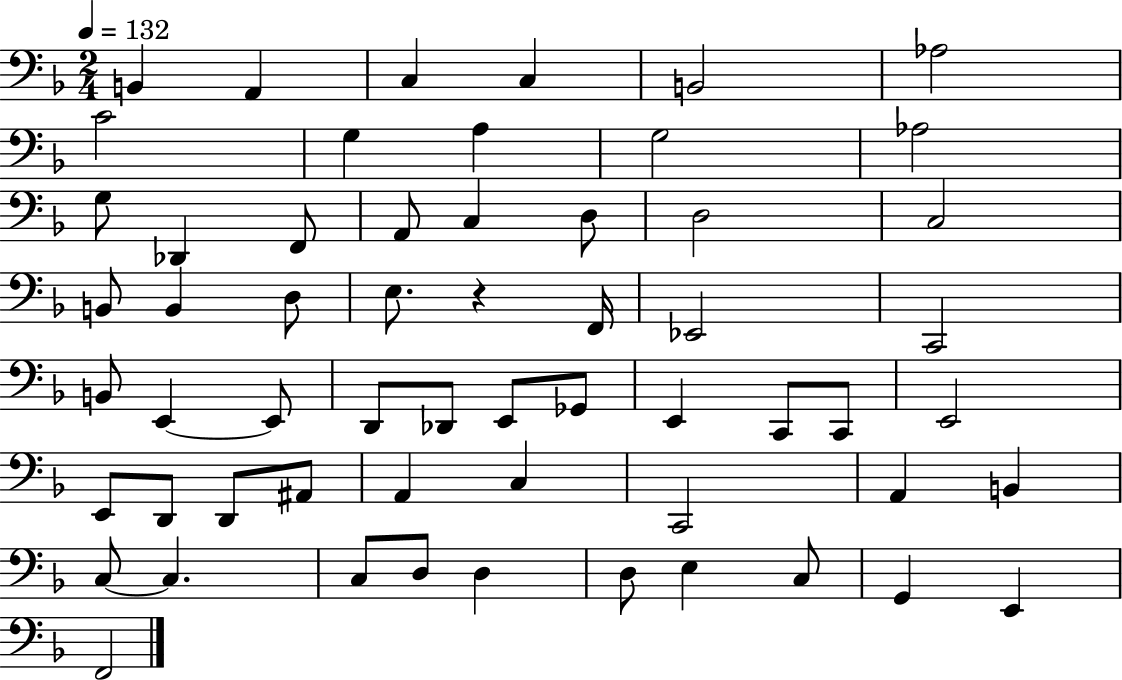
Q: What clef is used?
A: bass